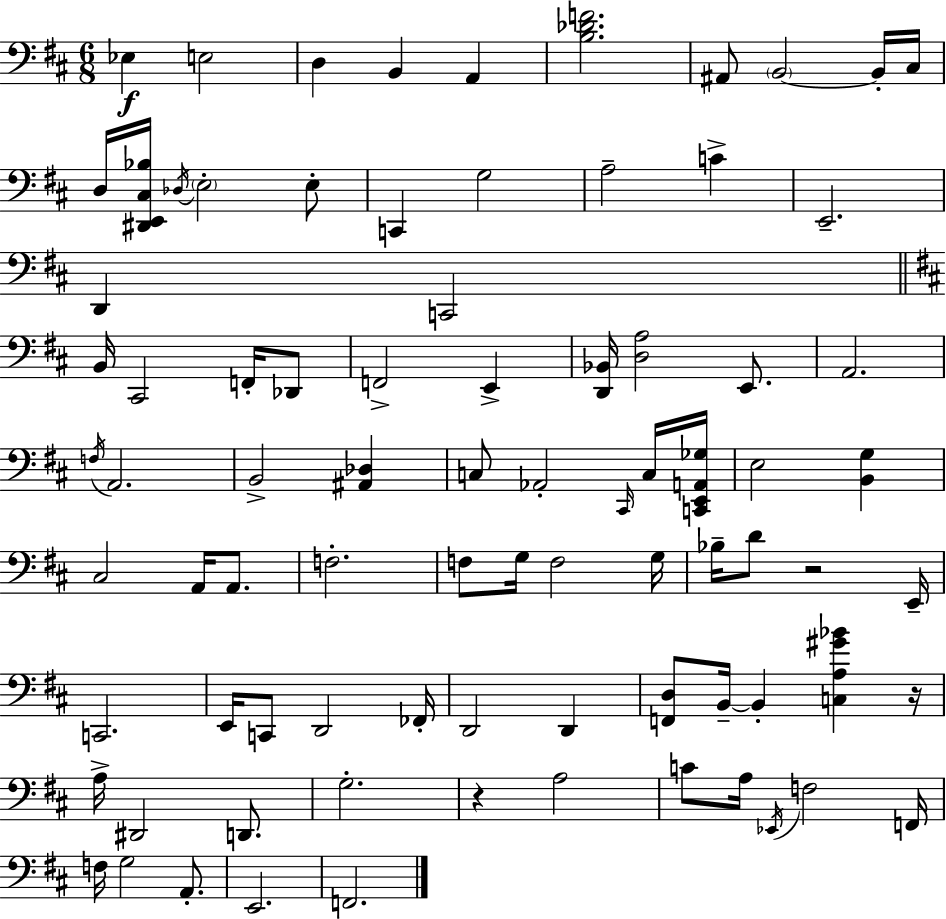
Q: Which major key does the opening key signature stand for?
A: D major